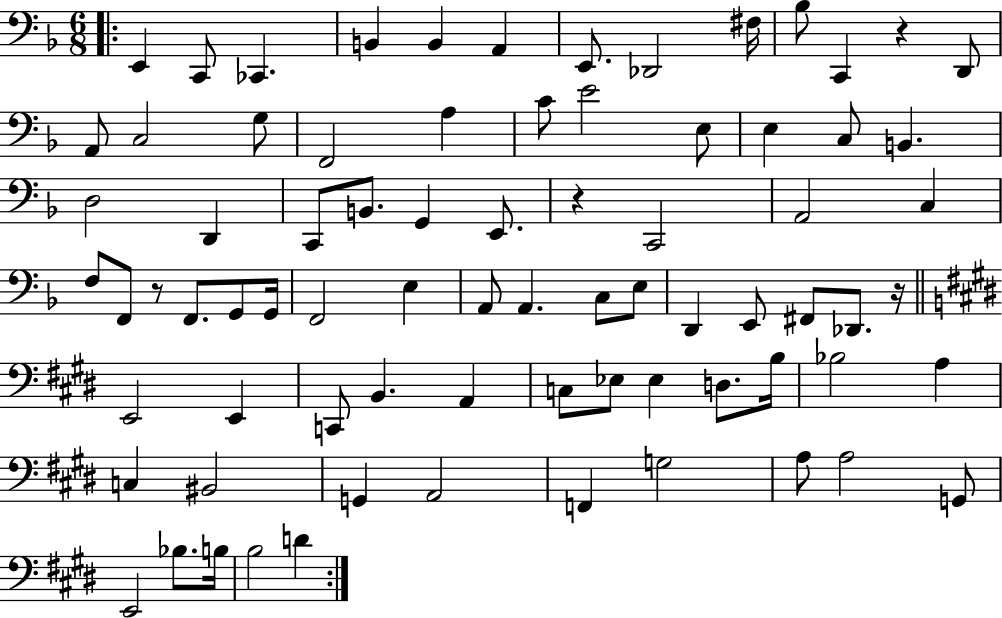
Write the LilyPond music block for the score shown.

{
  \clef bass
  \numericTimeSignature
  \time 6/8
  \key f \major
  \repeat volta 2 { \bar ".|:" e,4 c,8 ces,4. | b,4 b,4 a,4 | e,8. des,2 fis16 | bes8 c,4 r4 d,8 | \break a,8 c2 g8 | f,2 a4 | c'8 e'2 e8 | e4 c8 b,4. | \break d2 d,4 | c,8 b,8. g,4 e,8. | r4 c,2 | a,2 c4 | \break f8 f,8 r8 f,8. g,8 g,16 | f,2 e4 | a,8 a,4. c8 e8 | d,4 e,8 fis,8 des,8. r16 | \break \bar "||" \break \key e \major e,2 e,4 | c,8 b,4. a,4 | c8 ees8 ees4 d8. b16 | bes2 a4 | \break c4 bis,2 | g,4 a,2 | f,4 g2 | a8 a2 g,8 | \break e,2 bes8. b16 | b2 d'4 | }
}